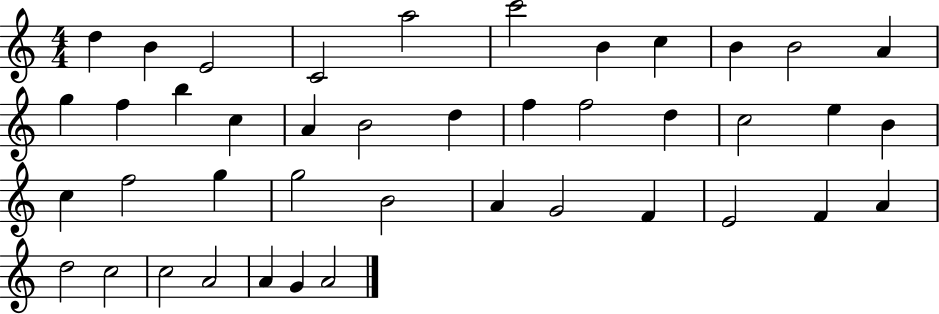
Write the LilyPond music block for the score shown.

{
  \clef treble
  \numericTimeSignature
  \time 4/4
  \key c \major
  d''4 b'4 e'2 | c'2 a''2 | c'''2 b'4 c''4 | b'4 b'2 a'4 | \break g''4 f''4 b''4 c''4 | a'4 b'2 d''4 | f''4 f''2 d''4 | c''2 e''4 b'4 | \break c''4 f''2 g''4 | g''2 b'2 | a'4 g'2 f'4 | e'2 f'4 a'4 | \break d''2 c''2 | c''2 a'2 | a'4 g'4 a'2 | \bar "|."
}